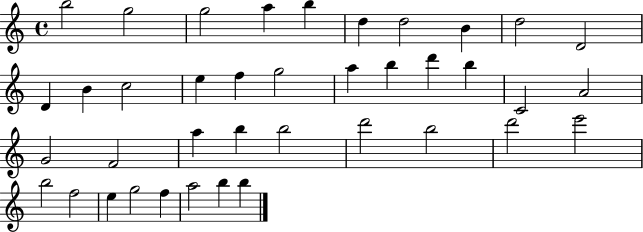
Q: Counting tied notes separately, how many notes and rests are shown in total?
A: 39